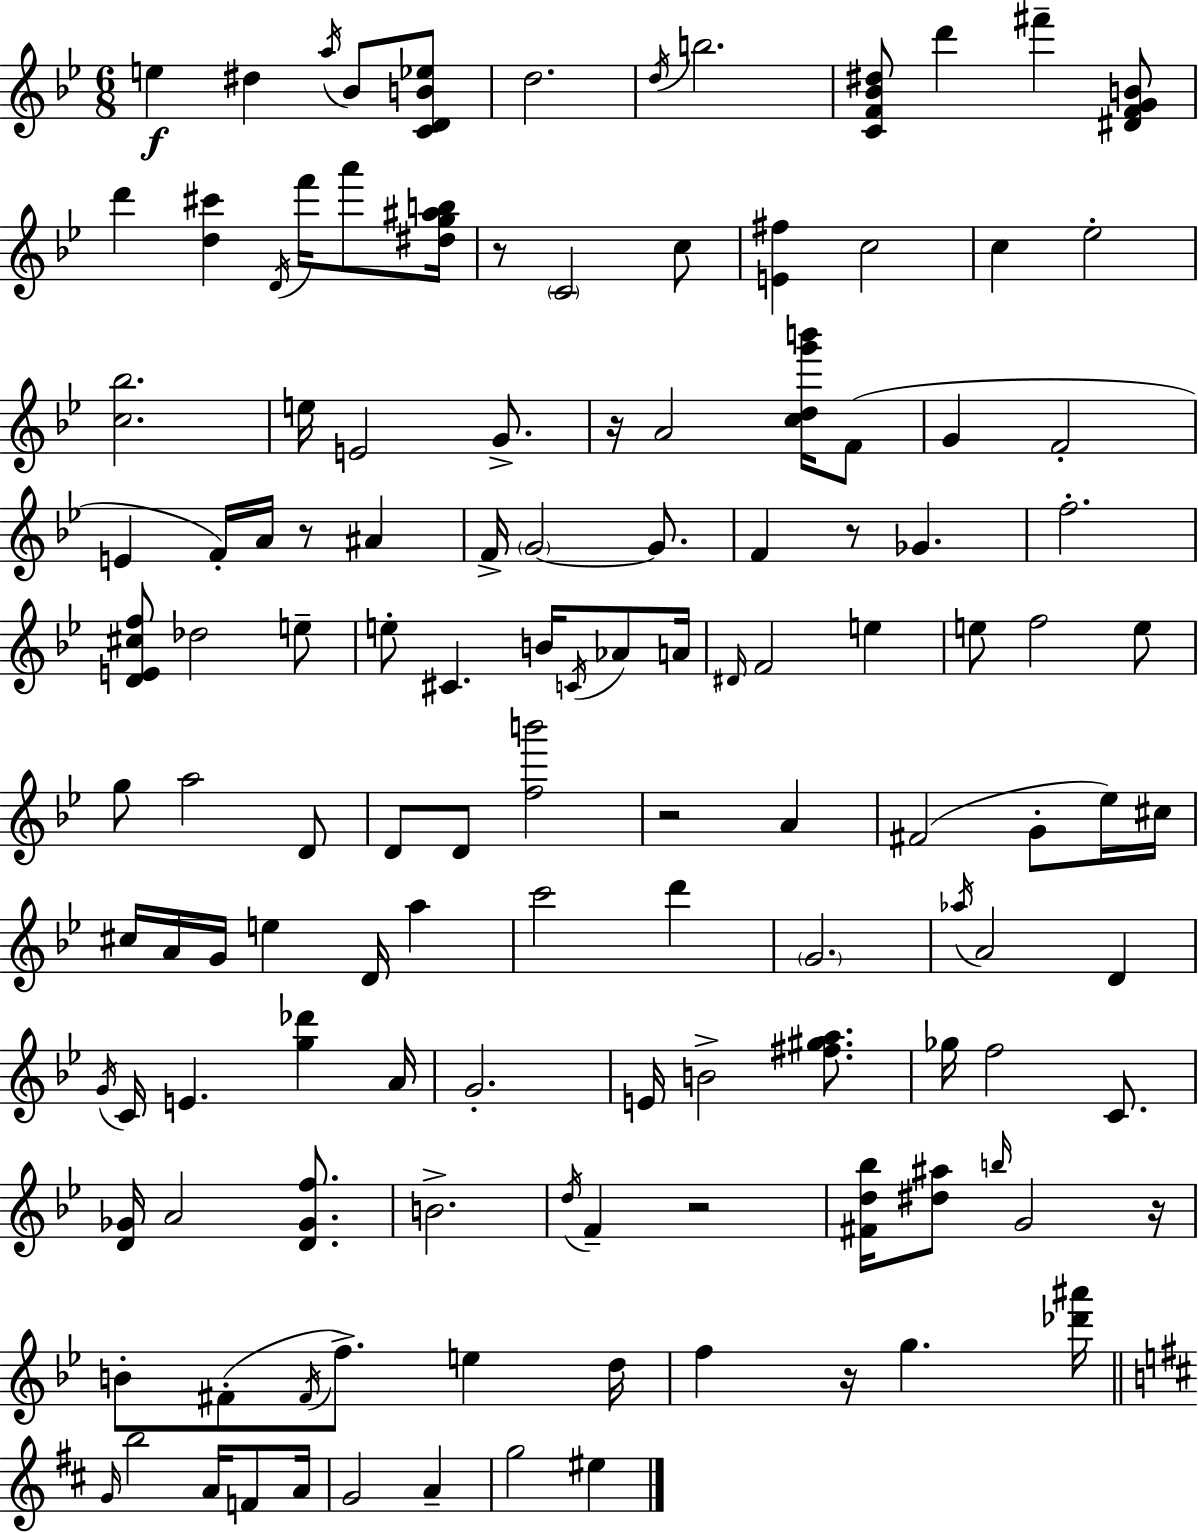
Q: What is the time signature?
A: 6/8